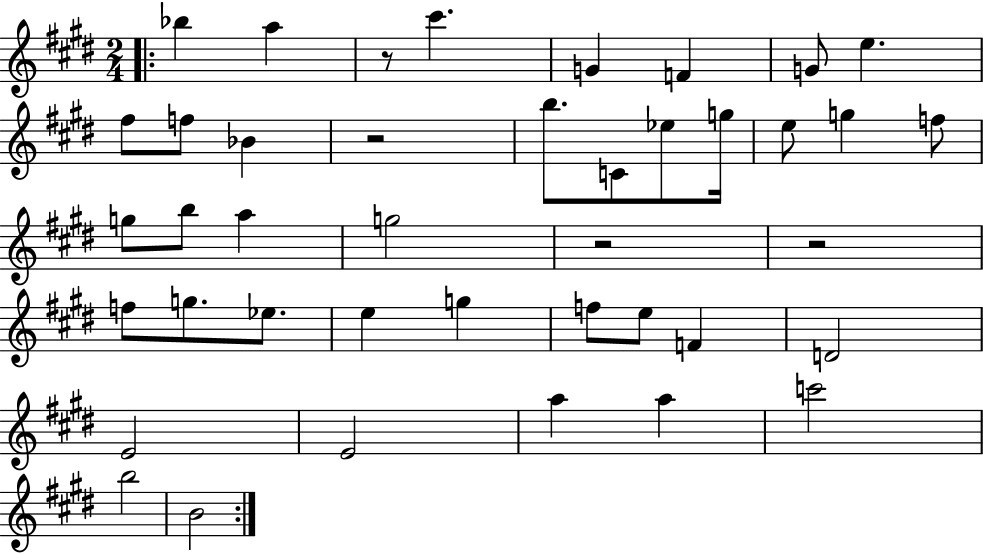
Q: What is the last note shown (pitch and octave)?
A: B4